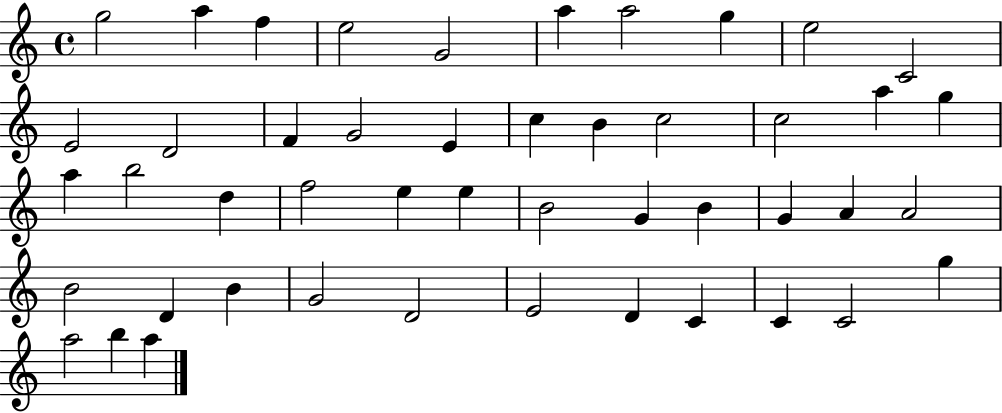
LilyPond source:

{
  \clef treble
  \time 4/4
  \defaultTimeSignature
  \key c \major
  g''2 a''4 f''4 | e''2 g'2 | a''4 a''2 g''4 | e''2 c'2 | \break e'2 d'2 | f'4 g'2 e'4 | c''4 b'4 c''2 | c''2 a''4 g''4 | \break a''4 b''2 d''4 | f''2 e''4 e''4 | b'2 g'4 b'4 | g'4 a'4 a'2 | \break b'2 d'4 b'4 | g'2 d'2 | e'2 d'4 c'4 | c'4 c'2 g''4 | \break a''2 b''4 a''4 | \bar "|."
}